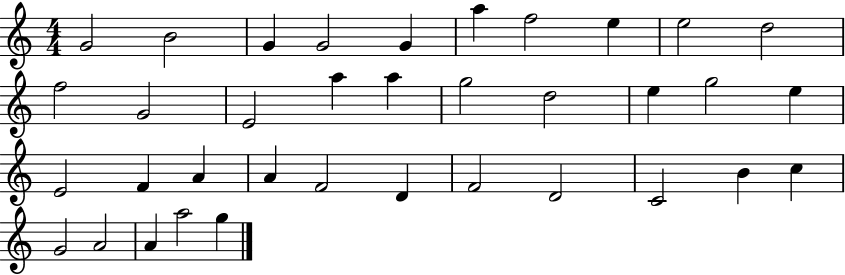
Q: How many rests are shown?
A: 0